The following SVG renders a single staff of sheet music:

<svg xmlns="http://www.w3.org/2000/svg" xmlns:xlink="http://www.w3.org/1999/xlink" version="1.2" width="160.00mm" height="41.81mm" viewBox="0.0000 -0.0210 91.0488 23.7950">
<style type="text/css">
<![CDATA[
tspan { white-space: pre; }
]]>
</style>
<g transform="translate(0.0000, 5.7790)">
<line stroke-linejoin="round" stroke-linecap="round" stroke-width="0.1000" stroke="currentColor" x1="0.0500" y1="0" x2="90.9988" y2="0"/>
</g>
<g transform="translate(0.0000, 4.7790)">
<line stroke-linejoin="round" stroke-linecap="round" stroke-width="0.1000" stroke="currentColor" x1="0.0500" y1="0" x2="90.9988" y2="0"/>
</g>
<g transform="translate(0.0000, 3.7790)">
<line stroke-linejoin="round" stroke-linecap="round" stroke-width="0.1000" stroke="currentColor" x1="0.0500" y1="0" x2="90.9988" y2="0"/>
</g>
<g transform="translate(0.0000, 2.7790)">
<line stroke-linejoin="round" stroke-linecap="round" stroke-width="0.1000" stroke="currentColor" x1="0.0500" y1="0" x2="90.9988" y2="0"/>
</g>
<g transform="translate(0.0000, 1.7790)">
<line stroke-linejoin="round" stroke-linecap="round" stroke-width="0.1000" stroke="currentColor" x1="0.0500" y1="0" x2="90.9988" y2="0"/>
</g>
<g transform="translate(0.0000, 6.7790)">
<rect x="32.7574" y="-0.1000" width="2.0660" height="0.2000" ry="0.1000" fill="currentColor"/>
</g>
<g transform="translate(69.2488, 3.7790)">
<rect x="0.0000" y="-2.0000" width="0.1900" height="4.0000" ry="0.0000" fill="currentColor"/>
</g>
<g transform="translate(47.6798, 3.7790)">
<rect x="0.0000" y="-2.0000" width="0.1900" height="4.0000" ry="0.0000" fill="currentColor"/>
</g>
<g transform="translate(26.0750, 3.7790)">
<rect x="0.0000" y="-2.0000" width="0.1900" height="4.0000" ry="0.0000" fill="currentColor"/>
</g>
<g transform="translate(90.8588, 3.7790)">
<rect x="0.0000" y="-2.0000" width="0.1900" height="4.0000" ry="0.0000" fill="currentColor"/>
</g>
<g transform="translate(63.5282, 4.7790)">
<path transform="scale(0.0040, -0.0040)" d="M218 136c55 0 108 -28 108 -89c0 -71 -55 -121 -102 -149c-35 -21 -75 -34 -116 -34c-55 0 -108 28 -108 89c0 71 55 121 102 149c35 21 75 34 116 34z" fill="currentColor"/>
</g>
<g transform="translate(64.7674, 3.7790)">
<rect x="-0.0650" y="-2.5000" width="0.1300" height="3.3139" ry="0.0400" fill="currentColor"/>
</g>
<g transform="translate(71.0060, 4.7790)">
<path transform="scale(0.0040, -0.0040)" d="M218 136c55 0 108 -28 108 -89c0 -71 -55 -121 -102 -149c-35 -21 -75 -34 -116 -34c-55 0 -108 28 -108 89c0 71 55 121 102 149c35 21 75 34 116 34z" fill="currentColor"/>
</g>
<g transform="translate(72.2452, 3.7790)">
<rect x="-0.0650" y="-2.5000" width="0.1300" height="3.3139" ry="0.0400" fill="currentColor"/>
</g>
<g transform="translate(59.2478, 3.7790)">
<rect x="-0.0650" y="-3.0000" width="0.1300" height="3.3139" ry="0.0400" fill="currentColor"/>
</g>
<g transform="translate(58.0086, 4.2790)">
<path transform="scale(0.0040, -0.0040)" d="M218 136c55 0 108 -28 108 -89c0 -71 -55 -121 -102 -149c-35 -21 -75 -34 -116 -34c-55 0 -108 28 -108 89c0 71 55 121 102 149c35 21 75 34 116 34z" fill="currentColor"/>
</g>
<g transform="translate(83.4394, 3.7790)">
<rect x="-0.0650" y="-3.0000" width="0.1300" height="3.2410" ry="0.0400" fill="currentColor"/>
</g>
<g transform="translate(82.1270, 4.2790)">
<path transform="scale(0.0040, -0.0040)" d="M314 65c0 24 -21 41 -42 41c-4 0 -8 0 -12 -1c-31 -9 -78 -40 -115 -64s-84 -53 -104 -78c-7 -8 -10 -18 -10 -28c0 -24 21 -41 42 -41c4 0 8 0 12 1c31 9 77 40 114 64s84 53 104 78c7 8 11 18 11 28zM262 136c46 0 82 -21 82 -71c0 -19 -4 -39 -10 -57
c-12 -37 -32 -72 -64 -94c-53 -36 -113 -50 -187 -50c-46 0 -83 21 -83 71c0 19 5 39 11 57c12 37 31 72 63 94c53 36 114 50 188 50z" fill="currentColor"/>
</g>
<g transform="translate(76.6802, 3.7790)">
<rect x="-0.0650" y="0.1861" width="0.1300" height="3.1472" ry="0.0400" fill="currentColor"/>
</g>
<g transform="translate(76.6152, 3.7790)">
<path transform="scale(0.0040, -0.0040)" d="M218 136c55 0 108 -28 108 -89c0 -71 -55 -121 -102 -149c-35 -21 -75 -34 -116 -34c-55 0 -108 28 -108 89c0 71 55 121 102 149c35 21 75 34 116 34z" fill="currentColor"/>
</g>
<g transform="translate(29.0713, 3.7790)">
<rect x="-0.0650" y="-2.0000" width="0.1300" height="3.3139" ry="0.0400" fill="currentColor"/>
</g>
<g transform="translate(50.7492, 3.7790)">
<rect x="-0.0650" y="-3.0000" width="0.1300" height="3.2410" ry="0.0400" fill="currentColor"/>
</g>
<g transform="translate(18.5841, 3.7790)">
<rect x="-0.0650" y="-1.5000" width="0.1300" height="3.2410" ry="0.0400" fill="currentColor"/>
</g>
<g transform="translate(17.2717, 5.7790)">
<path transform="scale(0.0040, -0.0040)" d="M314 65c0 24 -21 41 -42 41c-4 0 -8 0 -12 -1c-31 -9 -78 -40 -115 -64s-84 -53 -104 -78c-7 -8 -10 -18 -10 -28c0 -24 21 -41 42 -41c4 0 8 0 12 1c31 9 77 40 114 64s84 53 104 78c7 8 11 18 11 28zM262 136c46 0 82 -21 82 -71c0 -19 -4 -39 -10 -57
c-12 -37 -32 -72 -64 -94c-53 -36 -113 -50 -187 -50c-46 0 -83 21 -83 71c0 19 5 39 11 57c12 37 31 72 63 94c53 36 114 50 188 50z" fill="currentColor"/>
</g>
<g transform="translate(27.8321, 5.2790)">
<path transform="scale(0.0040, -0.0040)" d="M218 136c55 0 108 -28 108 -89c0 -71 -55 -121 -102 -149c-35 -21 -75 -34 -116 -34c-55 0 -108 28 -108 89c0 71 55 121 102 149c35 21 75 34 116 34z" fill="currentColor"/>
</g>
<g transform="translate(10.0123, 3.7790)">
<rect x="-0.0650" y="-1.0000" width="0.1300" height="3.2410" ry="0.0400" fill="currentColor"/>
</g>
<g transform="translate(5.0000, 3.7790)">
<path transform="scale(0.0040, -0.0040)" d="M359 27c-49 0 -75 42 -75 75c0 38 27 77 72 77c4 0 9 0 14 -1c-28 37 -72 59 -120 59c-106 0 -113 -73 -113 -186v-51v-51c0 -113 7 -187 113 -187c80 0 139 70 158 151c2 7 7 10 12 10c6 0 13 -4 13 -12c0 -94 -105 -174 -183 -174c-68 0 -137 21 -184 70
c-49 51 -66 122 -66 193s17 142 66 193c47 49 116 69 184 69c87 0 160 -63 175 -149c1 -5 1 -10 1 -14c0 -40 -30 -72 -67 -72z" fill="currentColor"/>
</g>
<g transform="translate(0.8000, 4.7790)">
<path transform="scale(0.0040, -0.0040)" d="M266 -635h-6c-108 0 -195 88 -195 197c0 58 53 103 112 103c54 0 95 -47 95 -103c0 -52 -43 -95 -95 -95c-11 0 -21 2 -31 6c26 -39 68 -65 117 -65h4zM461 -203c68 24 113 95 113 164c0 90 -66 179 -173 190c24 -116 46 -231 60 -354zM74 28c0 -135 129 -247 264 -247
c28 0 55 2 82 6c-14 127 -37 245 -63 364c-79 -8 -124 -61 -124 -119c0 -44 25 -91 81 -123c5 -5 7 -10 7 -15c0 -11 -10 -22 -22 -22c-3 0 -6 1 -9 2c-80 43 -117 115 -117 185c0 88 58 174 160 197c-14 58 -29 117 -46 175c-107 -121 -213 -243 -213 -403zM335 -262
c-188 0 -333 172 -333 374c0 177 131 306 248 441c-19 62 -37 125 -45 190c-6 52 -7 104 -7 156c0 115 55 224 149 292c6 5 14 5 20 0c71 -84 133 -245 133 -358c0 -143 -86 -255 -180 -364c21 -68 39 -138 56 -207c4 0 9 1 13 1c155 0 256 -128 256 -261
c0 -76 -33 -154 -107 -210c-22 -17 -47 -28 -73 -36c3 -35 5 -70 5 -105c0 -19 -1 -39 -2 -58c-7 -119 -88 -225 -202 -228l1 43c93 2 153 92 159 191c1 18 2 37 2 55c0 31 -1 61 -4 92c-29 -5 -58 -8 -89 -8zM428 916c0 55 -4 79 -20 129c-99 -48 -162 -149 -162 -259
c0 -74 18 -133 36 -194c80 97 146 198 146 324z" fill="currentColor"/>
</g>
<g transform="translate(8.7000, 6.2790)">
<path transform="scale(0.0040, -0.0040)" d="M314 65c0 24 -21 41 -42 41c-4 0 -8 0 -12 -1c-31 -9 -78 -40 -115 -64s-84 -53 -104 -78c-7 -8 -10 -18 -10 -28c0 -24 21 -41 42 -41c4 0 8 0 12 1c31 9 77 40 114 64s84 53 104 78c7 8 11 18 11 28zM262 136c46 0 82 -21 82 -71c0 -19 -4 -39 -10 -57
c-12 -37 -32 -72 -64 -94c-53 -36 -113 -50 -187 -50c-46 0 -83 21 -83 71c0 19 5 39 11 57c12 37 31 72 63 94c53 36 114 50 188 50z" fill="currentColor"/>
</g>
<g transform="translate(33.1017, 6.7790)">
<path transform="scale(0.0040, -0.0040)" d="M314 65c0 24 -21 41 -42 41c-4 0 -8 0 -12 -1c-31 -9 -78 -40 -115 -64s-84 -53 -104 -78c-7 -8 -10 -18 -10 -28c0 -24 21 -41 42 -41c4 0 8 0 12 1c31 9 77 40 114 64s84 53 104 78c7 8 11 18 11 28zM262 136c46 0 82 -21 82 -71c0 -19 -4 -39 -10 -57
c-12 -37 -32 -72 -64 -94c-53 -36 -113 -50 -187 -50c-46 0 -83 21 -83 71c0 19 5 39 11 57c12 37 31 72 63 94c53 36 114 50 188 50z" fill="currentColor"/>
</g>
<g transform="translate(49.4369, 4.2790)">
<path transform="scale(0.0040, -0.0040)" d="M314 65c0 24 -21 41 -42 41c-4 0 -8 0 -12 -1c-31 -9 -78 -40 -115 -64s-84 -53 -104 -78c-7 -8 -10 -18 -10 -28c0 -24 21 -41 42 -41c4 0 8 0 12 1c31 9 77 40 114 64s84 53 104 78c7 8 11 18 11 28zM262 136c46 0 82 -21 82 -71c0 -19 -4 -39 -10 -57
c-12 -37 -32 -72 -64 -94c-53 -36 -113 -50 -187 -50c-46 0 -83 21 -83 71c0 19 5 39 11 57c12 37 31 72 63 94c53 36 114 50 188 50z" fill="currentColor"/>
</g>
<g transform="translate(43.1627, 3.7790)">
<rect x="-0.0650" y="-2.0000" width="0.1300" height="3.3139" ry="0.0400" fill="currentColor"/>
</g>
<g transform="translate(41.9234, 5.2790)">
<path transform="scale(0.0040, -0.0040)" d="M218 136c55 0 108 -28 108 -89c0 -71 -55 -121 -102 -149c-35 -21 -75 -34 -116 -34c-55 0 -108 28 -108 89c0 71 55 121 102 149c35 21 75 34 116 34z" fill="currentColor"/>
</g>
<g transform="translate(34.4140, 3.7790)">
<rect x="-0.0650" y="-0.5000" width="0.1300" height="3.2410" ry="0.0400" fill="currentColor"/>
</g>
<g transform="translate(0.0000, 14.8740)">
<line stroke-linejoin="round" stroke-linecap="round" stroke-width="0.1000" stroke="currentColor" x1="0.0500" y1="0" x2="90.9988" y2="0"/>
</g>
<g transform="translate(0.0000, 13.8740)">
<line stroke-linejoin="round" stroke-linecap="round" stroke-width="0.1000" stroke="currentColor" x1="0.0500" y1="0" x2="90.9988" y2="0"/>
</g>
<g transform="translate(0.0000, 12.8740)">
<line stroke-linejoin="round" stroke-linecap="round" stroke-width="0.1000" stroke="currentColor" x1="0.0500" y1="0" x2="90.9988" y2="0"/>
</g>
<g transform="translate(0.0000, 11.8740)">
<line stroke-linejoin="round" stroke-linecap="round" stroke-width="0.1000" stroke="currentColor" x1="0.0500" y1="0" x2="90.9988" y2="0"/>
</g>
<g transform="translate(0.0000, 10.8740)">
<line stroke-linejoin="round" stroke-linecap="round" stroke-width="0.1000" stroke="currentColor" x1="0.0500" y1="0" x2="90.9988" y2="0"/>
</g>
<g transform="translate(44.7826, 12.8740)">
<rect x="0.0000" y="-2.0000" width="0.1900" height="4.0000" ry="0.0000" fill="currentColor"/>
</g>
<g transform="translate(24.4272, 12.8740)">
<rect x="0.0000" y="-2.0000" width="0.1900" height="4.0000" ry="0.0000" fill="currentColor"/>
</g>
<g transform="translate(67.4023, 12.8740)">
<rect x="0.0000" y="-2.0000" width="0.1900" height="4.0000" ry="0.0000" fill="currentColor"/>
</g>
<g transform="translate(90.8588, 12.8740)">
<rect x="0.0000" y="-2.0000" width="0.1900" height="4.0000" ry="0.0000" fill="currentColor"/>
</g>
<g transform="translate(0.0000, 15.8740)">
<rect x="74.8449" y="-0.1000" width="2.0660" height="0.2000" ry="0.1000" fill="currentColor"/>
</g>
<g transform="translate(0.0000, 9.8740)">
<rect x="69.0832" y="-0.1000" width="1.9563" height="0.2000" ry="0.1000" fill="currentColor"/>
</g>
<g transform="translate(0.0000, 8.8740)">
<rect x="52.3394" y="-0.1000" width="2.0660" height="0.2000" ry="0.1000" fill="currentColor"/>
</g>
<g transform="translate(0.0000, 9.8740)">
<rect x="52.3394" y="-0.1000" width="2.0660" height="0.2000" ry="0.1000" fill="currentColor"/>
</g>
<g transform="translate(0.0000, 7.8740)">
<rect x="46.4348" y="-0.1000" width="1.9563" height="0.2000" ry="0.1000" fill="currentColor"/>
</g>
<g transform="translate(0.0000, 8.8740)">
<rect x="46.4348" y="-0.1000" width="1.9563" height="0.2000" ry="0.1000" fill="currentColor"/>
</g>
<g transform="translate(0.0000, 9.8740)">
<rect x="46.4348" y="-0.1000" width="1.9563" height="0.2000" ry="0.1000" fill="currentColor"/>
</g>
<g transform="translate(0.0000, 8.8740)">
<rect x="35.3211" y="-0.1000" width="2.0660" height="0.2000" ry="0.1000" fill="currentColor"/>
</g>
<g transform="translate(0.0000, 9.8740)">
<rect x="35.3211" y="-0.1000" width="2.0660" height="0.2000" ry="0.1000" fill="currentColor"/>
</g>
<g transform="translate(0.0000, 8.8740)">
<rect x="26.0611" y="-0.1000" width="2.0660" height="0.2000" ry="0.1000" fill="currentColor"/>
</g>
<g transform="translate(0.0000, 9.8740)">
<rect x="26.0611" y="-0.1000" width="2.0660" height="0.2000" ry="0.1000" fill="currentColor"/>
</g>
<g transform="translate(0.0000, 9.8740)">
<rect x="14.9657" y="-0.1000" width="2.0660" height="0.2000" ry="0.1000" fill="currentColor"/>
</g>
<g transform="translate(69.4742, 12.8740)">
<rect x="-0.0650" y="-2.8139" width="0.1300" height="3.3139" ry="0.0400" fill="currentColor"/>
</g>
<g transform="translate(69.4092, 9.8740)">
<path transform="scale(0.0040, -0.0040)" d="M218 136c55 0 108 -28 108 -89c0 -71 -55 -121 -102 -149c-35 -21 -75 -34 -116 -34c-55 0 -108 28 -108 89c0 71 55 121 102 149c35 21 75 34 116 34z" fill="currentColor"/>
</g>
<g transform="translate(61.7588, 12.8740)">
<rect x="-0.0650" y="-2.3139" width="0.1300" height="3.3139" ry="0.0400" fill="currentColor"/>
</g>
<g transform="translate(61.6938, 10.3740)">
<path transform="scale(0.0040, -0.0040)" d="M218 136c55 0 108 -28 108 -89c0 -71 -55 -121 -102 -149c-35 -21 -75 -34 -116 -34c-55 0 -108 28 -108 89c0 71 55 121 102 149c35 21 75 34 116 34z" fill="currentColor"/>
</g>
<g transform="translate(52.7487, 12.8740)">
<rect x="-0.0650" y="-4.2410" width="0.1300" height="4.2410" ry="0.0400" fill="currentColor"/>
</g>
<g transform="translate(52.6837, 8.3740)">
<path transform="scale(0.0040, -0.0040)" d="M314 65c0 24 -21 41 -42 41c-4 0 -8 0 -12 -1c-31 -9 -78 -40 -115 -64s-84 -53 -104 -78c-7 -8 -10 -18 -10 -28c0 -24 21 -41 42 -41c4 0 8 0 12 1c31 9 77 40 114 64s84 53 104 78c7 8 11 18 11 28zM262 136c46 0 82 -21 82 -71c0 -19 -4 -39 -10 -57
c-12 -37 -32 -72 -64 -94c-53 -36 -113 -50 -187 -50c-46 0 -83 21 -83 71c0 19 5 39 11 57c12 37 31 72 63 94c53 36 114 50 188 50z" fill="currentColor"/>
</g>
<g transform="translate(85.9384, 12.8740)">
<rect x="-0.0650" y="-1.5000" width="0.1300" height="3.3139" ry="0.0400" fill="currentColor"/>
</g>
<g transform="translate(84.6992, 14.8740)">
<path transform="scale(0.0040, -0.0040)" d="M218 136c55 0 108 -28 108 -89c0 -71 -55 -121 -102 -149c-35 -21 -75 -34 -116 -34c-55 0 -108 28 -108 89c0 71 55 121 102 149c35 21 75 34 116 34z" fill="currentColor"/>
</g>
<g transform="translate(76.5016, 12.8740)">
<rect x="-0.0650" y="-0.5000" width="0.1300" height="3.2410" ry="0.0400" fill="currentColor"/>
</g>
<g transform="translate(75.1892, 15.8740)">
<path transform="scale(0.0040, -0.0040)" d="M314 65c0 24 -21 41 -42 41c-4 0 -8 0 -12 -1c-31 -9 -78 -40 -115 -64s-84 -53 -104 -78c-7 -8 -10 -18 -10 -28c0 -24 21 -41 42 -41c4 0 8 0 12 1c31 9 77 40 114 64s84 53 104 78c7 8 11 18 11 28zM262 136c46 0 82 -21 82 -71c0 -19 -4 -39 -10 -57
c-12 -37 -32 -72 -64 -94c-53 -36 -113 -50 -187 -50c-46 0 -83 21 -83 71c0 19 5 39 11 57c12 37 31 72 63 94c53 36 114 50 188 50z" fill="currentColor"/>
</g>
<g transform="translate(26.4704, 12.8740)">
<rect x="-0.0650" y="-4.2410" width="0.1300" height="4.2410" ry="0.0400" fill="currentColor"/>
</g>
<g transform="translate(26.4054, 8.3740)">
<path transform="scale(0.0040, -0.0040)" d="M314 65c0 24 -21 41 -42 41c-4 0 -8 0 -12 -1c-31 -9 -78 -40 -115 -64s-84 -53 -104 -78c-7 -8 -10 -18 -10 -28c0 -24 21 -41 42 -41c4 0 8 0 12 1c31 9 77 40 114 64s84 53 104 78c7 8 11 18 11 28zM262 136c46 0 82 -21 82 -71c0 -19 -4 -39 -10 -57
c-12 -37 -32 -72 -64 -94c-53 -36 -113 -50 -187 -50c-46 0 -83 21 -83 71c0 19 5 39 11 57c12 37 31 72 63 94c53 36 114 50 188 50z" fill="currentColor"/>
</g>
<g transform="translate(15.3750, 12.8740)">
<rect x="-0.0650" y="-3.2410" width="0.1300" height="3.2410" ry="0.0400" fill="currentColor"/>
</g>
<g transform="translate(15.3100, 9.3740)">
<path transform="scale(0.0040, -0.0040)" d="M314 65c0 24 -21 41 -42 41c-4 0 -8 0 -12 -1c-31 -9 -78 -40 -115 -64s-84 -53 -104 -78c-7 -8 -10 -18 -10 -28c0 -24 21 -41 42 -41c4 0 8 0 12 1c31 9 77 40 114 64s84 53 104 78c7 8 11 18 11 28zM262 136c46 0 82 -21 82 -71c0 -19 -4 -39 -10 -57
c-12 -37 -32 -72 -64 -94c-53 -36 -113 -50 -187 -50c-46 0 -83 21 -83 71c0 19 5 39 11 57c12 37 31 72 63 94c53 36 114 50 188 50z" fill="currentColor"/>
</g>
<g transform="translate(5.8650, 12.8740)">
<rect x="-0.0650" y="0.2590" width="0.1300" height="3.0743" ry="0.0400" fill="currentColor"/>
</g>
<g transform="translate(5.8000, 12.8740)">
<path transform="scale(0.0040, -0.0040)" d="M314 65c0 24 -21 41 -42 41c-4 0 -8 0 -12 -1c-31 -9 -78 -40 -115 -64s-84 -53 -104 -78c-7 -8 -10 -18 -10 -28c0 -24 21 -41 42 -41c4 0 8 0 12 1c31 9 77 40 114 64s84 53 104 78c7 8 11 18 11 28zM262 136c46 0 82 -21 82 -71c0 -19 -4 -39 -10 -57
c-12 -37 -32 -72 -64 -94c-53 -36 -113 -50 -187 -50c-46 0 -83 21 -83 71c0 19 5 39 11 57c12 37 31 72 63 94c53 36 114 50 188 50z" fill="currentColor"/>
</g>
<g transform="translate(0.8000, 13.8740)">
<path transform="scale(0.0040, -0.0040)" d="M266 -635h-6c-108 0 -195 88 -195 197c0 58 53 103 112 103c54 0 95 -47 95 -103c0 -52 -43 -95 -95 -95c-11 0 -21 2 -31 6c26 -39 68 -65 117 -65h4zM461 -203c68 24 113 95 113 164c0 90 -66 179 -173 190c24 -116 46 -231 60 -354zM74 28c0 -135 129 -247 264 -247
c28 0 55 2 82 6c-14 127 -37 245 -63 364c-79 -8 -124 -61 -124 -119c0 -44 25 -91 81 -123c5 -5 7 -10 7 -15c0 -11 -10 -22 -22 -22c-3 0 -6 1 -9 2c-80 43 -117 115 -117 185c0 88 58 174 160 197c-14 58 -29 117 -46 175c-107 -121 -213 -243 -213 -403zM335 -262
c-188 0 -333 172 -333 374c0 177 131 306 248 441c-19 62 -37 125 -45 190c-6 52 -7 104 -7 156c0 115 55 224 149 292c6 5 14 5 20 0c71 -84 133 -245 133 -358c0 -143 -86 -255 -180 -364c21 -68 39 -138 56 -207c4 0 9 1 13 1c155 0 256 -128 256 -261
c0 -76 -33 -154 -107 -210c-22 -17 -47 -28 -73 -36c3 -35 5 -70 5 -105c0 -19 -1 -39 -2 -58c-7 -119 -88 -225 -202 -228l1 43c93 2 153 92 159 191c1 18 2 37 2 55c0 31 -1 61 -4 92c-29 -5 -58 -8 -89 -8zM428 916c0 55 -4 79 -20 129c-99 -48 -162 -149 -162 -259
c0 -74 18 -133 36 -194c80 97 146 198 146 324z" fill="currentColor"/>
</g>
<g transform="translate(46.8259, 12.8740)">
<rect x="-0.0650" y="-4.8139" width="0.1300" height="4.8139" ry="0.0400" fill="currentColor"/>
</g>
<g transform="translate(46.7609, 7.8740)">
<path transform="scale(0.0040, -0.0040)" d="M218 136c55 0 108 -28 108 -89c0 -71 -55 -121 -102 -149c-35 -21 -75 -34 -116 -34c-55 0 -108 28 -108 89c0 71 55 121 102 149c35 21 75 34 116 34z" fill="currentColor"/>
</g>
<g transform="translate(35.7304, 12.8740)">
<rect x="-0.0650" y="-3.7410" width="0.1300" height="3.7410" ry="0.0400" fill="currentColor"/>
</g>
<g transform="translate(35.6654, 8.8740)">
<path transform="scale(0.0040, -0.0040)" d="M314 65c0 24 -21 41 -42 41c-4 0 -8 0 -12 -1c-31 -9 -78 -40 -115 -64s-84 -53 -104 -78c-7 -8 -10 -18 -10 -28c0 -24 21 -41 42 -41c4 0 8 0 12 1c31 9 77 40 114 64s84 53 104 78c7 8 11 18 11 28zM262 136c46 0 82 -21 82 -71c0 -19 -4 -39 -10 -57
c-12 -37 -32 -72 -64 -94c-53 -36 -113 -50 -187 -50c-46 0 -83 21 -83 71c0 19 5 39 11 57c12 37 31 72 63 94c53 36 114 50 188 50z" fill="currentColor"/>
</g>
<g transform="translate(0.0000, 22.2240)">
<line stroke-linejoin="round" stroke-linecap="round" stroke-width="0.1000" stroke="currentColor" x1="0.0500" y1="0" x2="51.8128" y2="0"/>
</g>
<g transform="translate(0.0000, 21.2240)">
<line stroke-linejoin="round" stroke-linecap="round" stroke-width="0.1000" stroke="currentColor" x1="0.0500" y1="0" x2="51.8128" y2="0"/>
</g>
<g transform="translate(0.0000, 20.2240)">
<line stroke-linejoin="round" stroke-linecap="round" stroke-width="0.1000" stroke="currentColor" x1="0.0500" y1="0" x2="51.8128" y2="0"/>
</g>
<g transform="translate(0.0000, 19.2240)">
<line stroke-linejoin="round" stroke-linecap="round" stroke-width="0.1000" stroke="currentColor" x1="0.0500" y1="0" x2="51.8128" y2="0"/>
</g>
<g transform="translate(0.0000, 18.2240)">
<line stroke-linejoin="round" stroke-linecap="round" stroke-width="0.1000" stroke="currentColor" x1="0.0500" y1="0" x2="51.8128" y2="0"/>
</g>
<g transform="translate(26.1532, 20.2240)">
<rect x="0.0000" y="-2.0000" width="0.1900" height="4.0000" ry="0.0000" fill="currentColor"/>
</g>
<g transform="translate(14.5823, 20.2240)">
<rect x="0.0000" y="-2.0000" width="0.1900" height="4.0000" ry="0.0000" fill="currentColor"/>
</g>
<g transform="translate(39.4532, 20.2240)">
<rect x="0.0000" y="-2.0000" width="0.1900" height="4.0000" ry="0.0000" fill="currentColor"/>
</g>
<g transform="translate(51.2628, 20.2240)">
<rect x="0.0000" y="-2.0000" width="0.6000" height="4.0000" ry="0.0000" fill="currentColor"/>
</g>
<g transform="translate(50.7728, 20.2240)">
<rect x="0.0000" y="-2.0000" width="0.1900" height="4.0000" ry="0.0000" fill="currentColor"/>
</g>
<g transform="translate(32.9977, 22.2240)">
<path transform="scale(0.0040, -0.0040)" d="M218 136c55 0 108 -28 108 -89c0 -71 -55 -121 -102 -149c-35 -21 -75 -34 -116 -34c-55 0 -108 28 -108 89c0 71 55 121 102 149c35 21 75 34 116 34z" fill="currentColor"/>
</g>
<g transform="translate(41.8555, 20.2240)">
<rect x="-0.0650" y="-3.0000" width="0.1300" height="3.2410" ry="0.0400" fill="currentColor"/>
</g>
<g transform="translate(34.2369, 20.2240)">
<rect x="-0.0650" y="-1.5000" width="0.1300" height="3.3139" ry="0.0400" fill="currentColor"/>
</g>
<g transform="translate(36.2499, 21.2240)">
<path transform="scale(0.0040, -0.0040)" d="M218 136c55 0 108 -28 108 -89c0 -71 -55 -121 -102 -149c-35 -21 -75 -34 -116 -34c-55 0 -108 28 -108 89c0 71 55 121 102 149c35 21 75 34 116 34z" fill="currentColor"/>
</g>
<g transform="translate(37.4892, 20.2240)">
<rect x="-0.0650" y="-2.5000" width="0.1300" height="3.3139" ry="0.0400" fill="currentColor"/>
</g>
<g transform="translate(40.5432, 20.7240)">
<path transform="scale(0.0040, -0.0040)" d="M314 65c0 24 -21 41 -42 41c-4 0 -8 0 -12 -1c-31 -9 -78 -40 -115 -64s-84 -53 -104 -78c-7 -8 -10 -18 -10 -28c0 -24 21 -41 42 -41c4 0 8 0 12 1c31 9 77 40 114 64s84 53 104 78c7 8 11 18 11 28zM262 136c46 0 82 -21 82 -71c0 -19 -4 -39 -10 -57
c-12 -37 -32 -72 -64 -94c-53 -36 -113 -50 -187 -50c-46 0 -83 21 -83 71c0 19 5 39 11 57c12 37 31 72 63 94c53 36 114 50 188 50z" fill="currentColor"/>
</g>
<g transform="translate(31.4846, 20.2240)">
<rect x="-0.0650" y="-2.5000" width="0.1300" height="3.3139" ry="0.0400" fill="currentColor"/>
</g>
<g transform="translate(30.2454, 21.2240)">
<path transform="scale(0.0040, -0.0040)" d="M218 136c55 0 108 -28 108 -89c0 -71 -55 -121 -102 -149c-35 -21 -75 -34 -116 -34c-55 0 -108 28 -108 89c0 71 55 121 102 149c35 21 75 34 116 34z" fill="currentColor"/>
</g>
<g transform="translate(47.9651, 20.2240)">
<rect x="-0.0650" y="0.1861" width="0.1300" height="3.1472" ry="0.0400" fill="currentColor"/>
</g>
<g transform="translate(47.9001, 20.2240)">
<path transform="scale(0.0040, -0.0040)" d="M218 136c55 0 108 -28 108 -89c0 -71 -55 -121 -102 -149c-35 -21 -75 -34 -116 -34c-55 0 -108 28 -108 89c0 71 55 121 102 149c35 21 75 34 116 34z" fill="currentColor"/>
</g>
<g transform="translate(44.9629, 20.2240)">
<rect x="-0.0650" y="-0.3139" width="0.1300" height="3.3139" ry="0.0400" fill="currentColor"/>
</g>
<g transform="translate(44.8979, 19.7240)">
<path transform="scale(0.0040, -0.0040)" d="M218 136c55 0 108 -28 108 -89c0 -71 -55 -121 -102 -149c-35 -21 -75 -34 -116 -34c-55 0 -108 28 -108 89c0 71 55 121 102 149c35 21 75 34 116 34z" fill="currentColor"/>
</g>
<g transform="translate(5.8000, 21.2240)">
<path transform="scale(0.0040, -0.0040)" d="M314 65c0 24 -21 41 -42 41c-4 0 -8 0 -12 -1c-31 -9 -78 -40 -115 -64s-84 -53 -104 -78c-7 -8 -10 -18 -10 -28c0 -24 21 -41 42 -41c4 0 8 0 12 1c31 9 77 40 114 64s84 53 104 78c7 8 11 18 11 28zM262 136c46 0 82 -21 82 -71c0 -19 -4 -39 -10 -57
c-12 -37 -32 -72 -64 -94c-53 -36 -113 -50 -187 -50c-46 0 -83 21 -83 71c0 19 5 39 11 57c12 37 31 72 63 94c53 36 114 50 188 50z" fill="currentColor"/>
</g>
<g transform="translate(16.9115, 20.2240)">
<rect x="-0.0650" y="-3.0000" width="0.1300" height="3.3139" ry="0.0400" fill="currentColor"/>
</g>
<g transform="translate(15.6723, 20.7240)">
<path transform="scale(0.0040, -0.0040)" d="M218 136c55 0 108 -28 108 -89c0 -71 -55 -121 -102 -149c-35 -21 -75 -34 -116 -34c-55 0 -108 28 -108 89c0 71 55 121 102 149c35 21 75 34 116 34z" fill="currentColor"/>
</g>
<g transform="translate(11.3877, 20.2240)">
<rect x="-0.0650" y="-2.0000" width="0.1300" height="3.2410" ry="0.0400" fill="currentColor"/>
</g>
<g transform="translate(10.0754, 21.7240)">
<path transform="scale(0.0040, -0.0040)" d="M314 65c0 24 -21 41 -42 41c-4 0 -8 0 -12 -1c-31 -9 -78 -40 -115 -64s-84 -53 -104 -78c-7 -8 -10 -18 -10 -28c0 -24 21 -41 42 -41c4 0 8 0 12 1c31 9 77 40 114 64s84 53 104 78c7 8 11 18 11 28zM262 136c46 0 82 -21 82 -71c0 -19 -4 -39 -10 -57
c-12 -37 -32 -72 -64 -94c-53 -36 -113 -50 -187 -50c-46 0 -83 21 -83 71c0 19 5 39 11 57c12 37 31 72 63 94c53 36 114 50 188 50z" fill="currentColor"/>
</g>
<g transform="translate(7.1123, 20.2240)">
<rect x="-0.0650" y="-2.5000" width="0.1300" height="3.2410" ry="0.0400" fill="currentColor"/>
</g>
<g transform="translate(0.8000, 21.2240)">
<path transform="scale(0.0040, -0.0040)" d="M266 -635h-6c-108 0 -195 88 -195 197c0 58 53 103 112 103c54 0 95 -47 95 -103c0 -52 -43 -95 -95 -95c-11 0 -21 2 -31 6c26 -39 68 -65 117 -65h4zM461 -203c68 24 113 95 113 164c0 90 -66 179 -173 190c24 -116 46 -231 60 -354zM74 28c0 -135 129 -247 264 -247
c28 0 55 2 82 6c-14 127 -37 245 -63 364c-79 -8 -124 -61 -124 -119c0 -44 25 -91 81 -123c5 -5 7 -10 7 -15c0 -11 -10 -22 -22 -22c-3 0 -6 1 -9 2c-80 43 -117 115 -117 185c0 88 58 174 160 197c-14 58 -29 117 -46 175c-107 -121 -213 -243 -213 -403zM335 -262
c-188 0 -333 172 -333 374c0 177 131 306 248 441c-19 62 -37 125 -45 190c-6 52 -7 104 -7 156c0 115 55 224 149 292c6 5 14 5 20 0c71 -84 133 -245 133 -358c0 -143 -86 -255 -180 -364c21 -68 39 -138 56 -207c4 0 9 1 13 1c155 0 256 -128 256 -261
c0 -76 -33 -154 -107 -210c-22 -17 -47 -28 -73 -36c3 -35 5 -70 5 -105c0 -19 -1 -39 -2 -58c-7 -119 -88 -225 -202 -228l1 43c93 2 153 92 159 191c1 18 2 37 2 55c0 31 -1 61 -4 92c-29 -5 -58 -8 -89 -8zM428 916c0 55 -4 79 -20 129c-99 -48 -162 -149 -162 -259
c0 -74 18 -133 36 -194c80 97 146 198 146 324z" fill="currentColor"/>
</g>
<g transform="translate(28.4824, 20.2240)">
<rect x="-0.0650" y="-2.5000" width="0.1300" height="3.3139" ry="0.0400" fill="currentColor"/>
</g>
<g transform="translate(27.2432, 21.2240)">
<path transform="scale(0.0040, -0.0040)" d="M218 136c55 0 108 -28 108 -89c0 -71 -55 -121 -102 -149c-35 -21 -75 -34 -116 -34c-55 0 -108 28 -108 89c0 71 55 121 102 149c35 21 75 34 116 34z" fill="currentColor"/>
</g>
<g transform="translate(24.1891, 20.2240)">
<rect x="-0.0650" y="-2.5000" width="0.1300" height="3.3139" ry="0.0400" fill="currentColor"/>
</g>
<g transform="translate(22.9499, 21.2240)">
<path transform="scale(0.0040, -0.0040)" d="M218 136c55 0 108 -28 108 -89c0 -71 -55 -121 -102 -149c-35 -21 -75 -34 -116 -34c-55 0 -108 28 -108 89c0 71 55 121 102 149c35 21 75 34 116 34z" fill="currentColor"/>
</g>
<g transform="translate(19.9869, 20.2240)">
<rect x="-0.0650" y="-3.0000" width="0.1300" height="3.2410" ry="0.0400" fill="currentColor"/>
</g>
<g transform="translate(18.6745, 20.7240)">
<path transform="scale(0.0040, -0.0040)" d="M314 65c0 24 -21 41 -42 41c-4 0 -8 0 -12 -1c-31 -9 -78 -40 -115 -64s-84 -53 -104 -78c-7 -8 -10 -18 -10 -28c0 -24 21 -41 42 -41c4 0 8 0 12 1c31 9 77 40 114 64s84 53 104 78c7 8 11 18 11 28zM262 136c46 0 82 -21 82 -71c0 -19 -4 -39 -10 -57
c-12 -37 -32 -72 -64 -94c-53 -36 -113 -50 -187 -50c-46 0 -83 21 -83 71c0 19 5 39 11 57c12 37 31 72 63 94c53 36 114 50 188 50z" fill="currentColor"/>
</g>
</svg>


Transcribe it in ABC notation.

X:1
T:
M:C
L:1/8
K:C
D4 E4 | F2 C4 F2 | A4 A2 G2 | G2 B2 A4 |
B4 b4 | d'4 c'4 | e'2 d'4 g2 | a2 C4 E2 |
G4 F4 | A2 A4 G2 | G2 G2 E2 G2 | A4 c2 B2 |]